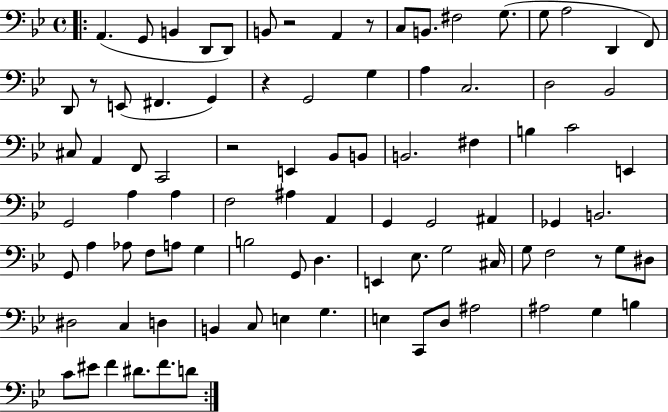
{
  \clef bass
  \time 4/4
  \defaultTimeSignature
  \key bes \major
  \repeat volta 2 { \bar ".|:" a,4.( g,8 b,4 d,8 d,8) | b,8 r2 a,4 r8 | c8 b,8. fis2 g8.( | g8 a2 d,4 f,8) | \break d,8 r8 e,8( fis,4. g,4) | r4 g,2 g4 | a4 c2. | d2 bes,2 | \break cis8 a,4 f,8 c,2 | r2 e,4 bes,8 b,8 | b,2. fis4 | b4 c'2 e,4 | \break g,2 a4 a4 | f2 ais4 a,4 | g,4 g,2 ais,4 | ges,4 b,2. | \break g,8 a4 aes8 f8 a8 g4 | b2 g,8 d4. | e,4 ees8. g2 cis16 | g8 f2 r8 g8 dis8 | \break dis2 c4 d4 | b,4 c8 e4 g4. | e4 c,8 d8 ais2 | ais2 g4 b4 | \break c'8 eis'8 f'4 dis'8. f'8. d'8 | }
}